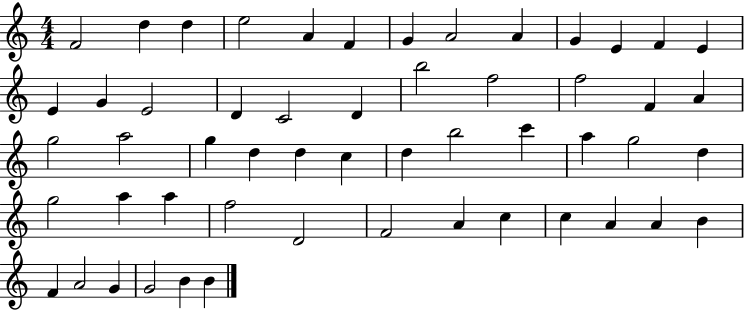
{
  \clef treble
  \numericTimeSignature
  \time 4/4
  \key c \major
  f'2 d''4 d''4 | e''2 a'4 f'4 | g'4 a'2 a'4 | g'4 e'4 f'4 e'4 | \break e'4 g'4 e'2 | d'4 c'2 d'4 | b''2 f''2 | f''2 f'4 a'4 | \break g''2 a''2 | g''4 d''4 d''4 c''4 | d''4 b''2 c'''4 | a''4 g''2 d''4 | \break g''2 a''4 a''4 | f''2 d'2 | f'2 a'4 c''4 | c''4 a'4 a'4 b'4 | \break f'4 a'2 g'4 | g'2 b'4 b'4 | \bar "|."
}